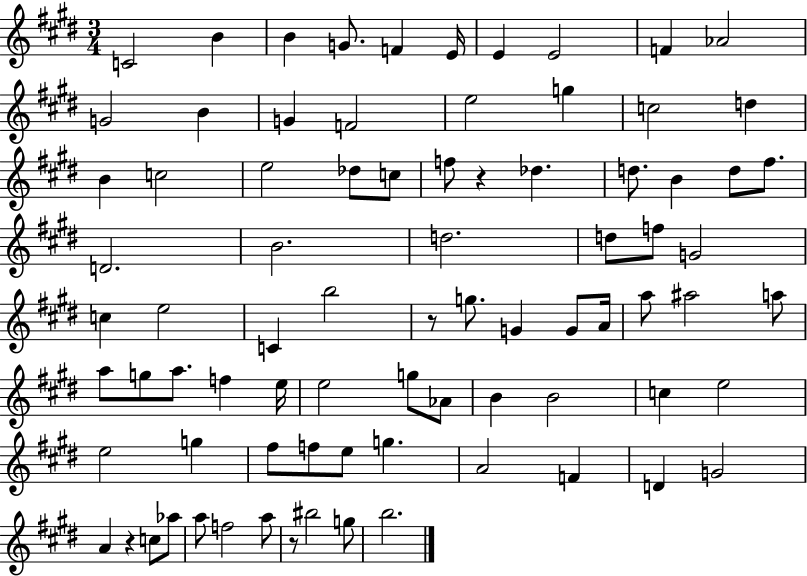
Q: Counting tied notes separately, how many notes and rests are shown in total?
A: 81